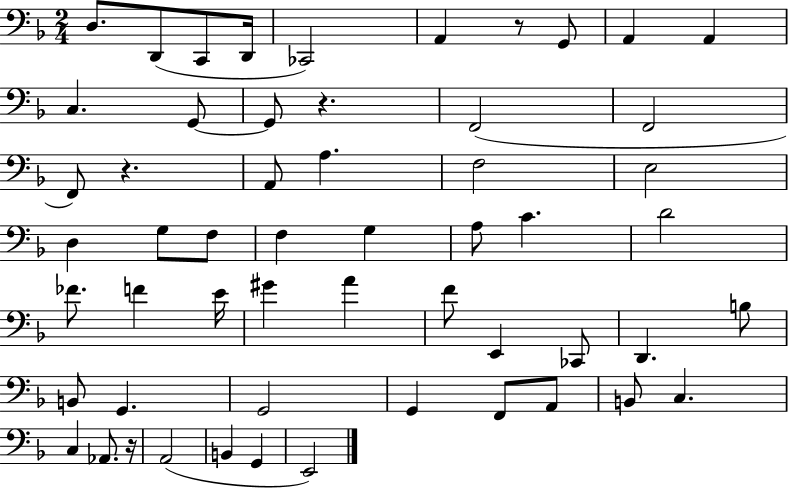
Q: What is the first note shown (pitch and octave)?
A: D3